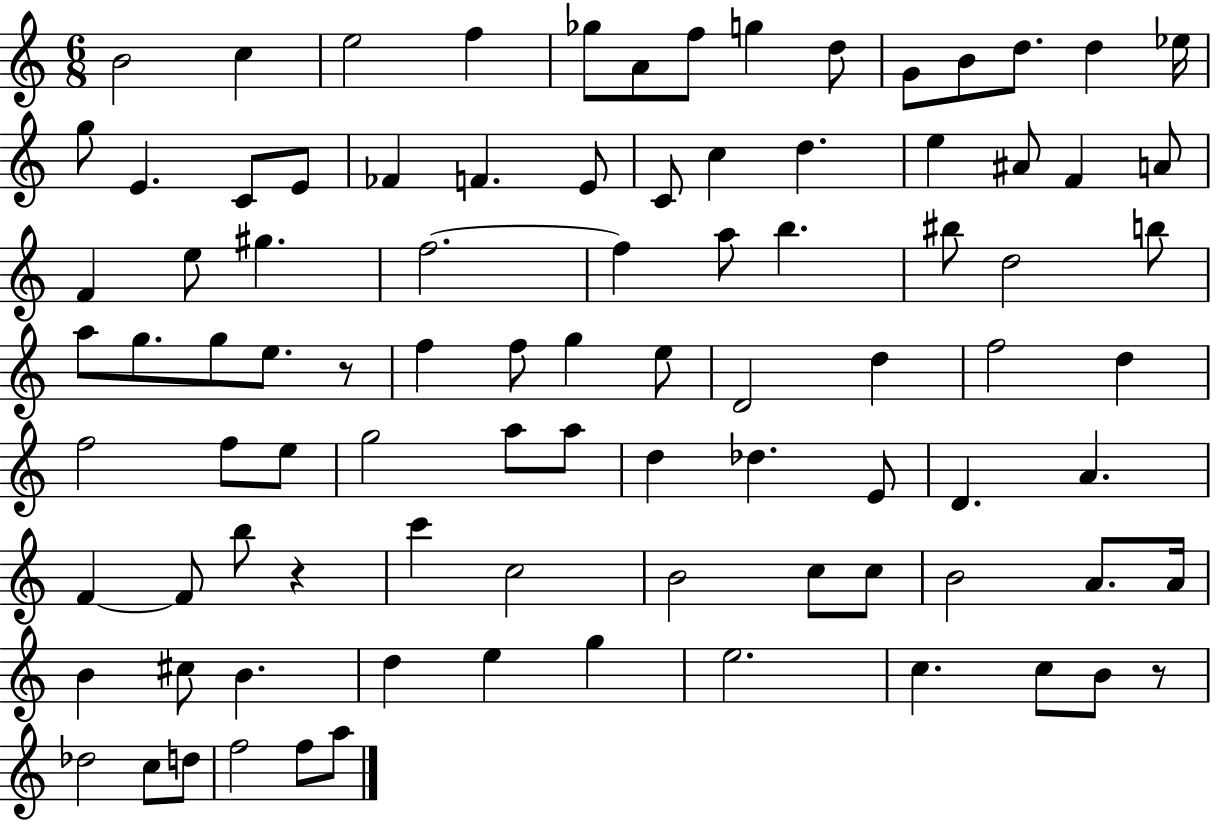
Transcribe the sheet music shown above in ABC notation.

X:1
T:
M:6/8
L:1/8
K:C
B4 c2 | e4 f2 | _g A f =g2 d | G B d3/2 d2 _e/2 |
g E3 C E | _F2 =F3 E | C c2 d3 | e2 ^A F2 =A |
F2 e ^g3 | f6- | f2 a b3 | ^b d4 =b |
a g3/2 g e3/2 z | f2 f g2 e | D4 d2 | f4 d2 |
f4 f e | g4 a a | d2 _d3 E | D3 A3 |
F2- F b z2 | c'2 c4 | B4 c c | B4 A3/2 A/2 |
B2 ^c B3 | d2 e2 g2 | e6 | c3 c B z |
_d4 c =d | f4 f a |]